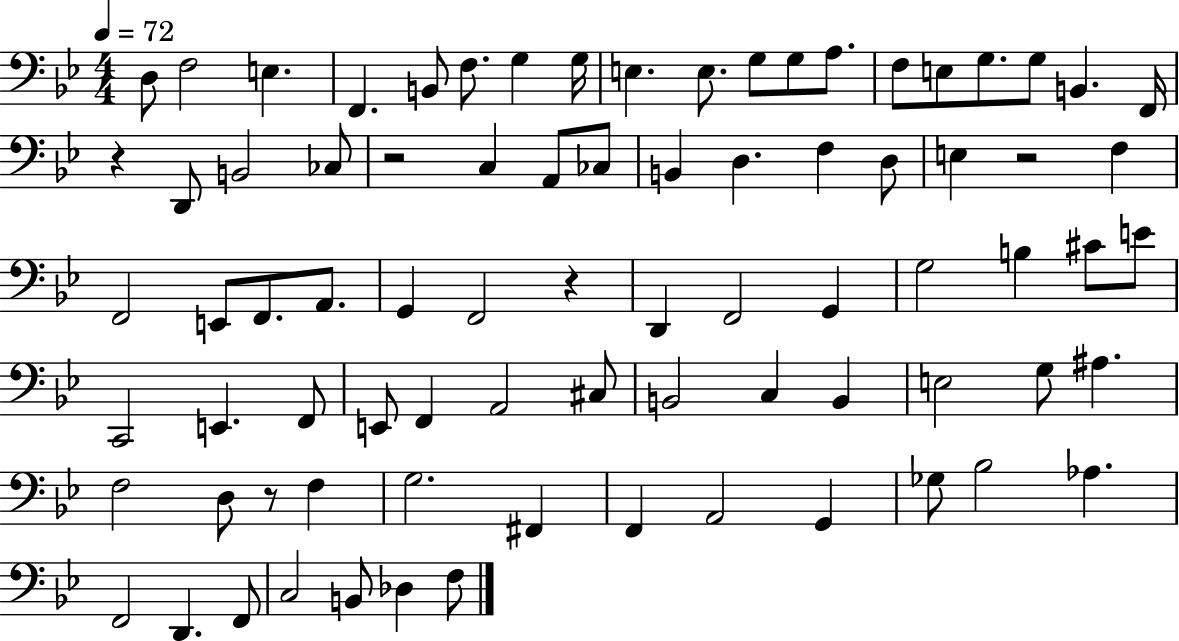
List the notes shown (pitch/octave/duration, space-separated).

D3/e F3/h E3/q. F2/q. B2/e F3/e. G3/q G3/s E3/q. E3/e. G3/e G3/e A3/e. F3/e E3/e G3/e. G3/e B2/q. F2/s R/q D2/e B2/h Cb3/e R/h C3/q A2/e Cb3/e B2/q D3/q. F3/q D3/e E3/q R/h F3/q F2/h E2/e F2/e. A2/e. G2/q F2/h R/q D2/q F2/h G2/q G3/h B3/q C#4/e E4/e C2/h E2/q. F2/e E2/e F2/q A2/h C#3/e B2/h C3/q B2/q E3/h G3/e A#3/q. F3/h D3/e R/e F3/q G3/h. F#2/q F2/q A2/h G2/q Gb3/e Bb3/h Ab3/q. F2/h D2/q. F2/e C3/h B2/e Db3/q F3/e